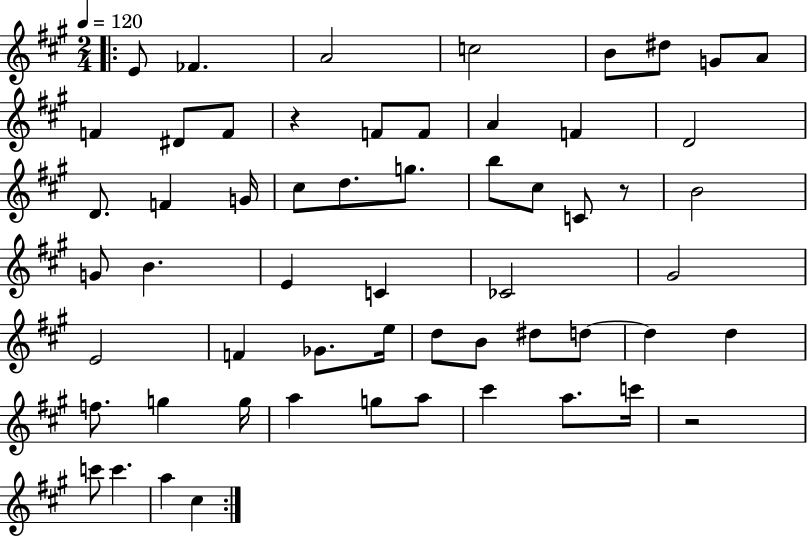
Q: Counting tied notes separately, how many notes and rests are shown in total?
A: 58